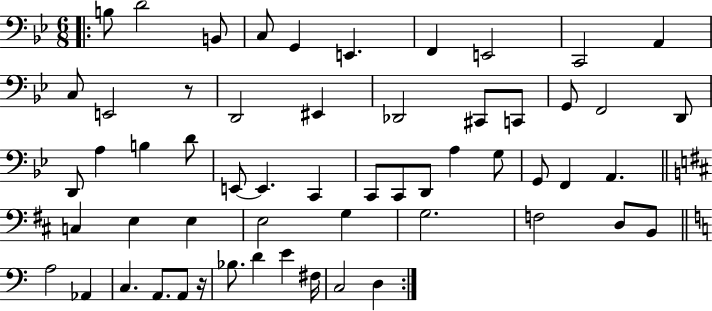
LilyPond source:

{
  \clef bass
  \numericTimeSignature
  \time 6/8
  \key bes \major
  \repeat volta 2 { \bar ".|:" b8 d'2 b,8 | c8 g,4 e,4. | f,4 e,2 | c,2 a,4 | \break c8 e,2 r8 | d,2 eis,4 | des,2 cis,8 c,8 | g,8 f,2 d,8 | \break d,8 a4 b4 d'8 | e,8~ e,4. c,4 | c,8 c,8 d,8 a4 g8 | g,8 f,4 a,4. | \break \bar "||" \break \key b \minor c4 e4 e4 | e2 g4 | g2. | f2 d8 b,8 | \break \bar "||" \break \key c \major a2 aes,4 | c4. a,8. a,8 r16 | bes8. d'4 e'4 fis16 | c2 d4 | \break }
}